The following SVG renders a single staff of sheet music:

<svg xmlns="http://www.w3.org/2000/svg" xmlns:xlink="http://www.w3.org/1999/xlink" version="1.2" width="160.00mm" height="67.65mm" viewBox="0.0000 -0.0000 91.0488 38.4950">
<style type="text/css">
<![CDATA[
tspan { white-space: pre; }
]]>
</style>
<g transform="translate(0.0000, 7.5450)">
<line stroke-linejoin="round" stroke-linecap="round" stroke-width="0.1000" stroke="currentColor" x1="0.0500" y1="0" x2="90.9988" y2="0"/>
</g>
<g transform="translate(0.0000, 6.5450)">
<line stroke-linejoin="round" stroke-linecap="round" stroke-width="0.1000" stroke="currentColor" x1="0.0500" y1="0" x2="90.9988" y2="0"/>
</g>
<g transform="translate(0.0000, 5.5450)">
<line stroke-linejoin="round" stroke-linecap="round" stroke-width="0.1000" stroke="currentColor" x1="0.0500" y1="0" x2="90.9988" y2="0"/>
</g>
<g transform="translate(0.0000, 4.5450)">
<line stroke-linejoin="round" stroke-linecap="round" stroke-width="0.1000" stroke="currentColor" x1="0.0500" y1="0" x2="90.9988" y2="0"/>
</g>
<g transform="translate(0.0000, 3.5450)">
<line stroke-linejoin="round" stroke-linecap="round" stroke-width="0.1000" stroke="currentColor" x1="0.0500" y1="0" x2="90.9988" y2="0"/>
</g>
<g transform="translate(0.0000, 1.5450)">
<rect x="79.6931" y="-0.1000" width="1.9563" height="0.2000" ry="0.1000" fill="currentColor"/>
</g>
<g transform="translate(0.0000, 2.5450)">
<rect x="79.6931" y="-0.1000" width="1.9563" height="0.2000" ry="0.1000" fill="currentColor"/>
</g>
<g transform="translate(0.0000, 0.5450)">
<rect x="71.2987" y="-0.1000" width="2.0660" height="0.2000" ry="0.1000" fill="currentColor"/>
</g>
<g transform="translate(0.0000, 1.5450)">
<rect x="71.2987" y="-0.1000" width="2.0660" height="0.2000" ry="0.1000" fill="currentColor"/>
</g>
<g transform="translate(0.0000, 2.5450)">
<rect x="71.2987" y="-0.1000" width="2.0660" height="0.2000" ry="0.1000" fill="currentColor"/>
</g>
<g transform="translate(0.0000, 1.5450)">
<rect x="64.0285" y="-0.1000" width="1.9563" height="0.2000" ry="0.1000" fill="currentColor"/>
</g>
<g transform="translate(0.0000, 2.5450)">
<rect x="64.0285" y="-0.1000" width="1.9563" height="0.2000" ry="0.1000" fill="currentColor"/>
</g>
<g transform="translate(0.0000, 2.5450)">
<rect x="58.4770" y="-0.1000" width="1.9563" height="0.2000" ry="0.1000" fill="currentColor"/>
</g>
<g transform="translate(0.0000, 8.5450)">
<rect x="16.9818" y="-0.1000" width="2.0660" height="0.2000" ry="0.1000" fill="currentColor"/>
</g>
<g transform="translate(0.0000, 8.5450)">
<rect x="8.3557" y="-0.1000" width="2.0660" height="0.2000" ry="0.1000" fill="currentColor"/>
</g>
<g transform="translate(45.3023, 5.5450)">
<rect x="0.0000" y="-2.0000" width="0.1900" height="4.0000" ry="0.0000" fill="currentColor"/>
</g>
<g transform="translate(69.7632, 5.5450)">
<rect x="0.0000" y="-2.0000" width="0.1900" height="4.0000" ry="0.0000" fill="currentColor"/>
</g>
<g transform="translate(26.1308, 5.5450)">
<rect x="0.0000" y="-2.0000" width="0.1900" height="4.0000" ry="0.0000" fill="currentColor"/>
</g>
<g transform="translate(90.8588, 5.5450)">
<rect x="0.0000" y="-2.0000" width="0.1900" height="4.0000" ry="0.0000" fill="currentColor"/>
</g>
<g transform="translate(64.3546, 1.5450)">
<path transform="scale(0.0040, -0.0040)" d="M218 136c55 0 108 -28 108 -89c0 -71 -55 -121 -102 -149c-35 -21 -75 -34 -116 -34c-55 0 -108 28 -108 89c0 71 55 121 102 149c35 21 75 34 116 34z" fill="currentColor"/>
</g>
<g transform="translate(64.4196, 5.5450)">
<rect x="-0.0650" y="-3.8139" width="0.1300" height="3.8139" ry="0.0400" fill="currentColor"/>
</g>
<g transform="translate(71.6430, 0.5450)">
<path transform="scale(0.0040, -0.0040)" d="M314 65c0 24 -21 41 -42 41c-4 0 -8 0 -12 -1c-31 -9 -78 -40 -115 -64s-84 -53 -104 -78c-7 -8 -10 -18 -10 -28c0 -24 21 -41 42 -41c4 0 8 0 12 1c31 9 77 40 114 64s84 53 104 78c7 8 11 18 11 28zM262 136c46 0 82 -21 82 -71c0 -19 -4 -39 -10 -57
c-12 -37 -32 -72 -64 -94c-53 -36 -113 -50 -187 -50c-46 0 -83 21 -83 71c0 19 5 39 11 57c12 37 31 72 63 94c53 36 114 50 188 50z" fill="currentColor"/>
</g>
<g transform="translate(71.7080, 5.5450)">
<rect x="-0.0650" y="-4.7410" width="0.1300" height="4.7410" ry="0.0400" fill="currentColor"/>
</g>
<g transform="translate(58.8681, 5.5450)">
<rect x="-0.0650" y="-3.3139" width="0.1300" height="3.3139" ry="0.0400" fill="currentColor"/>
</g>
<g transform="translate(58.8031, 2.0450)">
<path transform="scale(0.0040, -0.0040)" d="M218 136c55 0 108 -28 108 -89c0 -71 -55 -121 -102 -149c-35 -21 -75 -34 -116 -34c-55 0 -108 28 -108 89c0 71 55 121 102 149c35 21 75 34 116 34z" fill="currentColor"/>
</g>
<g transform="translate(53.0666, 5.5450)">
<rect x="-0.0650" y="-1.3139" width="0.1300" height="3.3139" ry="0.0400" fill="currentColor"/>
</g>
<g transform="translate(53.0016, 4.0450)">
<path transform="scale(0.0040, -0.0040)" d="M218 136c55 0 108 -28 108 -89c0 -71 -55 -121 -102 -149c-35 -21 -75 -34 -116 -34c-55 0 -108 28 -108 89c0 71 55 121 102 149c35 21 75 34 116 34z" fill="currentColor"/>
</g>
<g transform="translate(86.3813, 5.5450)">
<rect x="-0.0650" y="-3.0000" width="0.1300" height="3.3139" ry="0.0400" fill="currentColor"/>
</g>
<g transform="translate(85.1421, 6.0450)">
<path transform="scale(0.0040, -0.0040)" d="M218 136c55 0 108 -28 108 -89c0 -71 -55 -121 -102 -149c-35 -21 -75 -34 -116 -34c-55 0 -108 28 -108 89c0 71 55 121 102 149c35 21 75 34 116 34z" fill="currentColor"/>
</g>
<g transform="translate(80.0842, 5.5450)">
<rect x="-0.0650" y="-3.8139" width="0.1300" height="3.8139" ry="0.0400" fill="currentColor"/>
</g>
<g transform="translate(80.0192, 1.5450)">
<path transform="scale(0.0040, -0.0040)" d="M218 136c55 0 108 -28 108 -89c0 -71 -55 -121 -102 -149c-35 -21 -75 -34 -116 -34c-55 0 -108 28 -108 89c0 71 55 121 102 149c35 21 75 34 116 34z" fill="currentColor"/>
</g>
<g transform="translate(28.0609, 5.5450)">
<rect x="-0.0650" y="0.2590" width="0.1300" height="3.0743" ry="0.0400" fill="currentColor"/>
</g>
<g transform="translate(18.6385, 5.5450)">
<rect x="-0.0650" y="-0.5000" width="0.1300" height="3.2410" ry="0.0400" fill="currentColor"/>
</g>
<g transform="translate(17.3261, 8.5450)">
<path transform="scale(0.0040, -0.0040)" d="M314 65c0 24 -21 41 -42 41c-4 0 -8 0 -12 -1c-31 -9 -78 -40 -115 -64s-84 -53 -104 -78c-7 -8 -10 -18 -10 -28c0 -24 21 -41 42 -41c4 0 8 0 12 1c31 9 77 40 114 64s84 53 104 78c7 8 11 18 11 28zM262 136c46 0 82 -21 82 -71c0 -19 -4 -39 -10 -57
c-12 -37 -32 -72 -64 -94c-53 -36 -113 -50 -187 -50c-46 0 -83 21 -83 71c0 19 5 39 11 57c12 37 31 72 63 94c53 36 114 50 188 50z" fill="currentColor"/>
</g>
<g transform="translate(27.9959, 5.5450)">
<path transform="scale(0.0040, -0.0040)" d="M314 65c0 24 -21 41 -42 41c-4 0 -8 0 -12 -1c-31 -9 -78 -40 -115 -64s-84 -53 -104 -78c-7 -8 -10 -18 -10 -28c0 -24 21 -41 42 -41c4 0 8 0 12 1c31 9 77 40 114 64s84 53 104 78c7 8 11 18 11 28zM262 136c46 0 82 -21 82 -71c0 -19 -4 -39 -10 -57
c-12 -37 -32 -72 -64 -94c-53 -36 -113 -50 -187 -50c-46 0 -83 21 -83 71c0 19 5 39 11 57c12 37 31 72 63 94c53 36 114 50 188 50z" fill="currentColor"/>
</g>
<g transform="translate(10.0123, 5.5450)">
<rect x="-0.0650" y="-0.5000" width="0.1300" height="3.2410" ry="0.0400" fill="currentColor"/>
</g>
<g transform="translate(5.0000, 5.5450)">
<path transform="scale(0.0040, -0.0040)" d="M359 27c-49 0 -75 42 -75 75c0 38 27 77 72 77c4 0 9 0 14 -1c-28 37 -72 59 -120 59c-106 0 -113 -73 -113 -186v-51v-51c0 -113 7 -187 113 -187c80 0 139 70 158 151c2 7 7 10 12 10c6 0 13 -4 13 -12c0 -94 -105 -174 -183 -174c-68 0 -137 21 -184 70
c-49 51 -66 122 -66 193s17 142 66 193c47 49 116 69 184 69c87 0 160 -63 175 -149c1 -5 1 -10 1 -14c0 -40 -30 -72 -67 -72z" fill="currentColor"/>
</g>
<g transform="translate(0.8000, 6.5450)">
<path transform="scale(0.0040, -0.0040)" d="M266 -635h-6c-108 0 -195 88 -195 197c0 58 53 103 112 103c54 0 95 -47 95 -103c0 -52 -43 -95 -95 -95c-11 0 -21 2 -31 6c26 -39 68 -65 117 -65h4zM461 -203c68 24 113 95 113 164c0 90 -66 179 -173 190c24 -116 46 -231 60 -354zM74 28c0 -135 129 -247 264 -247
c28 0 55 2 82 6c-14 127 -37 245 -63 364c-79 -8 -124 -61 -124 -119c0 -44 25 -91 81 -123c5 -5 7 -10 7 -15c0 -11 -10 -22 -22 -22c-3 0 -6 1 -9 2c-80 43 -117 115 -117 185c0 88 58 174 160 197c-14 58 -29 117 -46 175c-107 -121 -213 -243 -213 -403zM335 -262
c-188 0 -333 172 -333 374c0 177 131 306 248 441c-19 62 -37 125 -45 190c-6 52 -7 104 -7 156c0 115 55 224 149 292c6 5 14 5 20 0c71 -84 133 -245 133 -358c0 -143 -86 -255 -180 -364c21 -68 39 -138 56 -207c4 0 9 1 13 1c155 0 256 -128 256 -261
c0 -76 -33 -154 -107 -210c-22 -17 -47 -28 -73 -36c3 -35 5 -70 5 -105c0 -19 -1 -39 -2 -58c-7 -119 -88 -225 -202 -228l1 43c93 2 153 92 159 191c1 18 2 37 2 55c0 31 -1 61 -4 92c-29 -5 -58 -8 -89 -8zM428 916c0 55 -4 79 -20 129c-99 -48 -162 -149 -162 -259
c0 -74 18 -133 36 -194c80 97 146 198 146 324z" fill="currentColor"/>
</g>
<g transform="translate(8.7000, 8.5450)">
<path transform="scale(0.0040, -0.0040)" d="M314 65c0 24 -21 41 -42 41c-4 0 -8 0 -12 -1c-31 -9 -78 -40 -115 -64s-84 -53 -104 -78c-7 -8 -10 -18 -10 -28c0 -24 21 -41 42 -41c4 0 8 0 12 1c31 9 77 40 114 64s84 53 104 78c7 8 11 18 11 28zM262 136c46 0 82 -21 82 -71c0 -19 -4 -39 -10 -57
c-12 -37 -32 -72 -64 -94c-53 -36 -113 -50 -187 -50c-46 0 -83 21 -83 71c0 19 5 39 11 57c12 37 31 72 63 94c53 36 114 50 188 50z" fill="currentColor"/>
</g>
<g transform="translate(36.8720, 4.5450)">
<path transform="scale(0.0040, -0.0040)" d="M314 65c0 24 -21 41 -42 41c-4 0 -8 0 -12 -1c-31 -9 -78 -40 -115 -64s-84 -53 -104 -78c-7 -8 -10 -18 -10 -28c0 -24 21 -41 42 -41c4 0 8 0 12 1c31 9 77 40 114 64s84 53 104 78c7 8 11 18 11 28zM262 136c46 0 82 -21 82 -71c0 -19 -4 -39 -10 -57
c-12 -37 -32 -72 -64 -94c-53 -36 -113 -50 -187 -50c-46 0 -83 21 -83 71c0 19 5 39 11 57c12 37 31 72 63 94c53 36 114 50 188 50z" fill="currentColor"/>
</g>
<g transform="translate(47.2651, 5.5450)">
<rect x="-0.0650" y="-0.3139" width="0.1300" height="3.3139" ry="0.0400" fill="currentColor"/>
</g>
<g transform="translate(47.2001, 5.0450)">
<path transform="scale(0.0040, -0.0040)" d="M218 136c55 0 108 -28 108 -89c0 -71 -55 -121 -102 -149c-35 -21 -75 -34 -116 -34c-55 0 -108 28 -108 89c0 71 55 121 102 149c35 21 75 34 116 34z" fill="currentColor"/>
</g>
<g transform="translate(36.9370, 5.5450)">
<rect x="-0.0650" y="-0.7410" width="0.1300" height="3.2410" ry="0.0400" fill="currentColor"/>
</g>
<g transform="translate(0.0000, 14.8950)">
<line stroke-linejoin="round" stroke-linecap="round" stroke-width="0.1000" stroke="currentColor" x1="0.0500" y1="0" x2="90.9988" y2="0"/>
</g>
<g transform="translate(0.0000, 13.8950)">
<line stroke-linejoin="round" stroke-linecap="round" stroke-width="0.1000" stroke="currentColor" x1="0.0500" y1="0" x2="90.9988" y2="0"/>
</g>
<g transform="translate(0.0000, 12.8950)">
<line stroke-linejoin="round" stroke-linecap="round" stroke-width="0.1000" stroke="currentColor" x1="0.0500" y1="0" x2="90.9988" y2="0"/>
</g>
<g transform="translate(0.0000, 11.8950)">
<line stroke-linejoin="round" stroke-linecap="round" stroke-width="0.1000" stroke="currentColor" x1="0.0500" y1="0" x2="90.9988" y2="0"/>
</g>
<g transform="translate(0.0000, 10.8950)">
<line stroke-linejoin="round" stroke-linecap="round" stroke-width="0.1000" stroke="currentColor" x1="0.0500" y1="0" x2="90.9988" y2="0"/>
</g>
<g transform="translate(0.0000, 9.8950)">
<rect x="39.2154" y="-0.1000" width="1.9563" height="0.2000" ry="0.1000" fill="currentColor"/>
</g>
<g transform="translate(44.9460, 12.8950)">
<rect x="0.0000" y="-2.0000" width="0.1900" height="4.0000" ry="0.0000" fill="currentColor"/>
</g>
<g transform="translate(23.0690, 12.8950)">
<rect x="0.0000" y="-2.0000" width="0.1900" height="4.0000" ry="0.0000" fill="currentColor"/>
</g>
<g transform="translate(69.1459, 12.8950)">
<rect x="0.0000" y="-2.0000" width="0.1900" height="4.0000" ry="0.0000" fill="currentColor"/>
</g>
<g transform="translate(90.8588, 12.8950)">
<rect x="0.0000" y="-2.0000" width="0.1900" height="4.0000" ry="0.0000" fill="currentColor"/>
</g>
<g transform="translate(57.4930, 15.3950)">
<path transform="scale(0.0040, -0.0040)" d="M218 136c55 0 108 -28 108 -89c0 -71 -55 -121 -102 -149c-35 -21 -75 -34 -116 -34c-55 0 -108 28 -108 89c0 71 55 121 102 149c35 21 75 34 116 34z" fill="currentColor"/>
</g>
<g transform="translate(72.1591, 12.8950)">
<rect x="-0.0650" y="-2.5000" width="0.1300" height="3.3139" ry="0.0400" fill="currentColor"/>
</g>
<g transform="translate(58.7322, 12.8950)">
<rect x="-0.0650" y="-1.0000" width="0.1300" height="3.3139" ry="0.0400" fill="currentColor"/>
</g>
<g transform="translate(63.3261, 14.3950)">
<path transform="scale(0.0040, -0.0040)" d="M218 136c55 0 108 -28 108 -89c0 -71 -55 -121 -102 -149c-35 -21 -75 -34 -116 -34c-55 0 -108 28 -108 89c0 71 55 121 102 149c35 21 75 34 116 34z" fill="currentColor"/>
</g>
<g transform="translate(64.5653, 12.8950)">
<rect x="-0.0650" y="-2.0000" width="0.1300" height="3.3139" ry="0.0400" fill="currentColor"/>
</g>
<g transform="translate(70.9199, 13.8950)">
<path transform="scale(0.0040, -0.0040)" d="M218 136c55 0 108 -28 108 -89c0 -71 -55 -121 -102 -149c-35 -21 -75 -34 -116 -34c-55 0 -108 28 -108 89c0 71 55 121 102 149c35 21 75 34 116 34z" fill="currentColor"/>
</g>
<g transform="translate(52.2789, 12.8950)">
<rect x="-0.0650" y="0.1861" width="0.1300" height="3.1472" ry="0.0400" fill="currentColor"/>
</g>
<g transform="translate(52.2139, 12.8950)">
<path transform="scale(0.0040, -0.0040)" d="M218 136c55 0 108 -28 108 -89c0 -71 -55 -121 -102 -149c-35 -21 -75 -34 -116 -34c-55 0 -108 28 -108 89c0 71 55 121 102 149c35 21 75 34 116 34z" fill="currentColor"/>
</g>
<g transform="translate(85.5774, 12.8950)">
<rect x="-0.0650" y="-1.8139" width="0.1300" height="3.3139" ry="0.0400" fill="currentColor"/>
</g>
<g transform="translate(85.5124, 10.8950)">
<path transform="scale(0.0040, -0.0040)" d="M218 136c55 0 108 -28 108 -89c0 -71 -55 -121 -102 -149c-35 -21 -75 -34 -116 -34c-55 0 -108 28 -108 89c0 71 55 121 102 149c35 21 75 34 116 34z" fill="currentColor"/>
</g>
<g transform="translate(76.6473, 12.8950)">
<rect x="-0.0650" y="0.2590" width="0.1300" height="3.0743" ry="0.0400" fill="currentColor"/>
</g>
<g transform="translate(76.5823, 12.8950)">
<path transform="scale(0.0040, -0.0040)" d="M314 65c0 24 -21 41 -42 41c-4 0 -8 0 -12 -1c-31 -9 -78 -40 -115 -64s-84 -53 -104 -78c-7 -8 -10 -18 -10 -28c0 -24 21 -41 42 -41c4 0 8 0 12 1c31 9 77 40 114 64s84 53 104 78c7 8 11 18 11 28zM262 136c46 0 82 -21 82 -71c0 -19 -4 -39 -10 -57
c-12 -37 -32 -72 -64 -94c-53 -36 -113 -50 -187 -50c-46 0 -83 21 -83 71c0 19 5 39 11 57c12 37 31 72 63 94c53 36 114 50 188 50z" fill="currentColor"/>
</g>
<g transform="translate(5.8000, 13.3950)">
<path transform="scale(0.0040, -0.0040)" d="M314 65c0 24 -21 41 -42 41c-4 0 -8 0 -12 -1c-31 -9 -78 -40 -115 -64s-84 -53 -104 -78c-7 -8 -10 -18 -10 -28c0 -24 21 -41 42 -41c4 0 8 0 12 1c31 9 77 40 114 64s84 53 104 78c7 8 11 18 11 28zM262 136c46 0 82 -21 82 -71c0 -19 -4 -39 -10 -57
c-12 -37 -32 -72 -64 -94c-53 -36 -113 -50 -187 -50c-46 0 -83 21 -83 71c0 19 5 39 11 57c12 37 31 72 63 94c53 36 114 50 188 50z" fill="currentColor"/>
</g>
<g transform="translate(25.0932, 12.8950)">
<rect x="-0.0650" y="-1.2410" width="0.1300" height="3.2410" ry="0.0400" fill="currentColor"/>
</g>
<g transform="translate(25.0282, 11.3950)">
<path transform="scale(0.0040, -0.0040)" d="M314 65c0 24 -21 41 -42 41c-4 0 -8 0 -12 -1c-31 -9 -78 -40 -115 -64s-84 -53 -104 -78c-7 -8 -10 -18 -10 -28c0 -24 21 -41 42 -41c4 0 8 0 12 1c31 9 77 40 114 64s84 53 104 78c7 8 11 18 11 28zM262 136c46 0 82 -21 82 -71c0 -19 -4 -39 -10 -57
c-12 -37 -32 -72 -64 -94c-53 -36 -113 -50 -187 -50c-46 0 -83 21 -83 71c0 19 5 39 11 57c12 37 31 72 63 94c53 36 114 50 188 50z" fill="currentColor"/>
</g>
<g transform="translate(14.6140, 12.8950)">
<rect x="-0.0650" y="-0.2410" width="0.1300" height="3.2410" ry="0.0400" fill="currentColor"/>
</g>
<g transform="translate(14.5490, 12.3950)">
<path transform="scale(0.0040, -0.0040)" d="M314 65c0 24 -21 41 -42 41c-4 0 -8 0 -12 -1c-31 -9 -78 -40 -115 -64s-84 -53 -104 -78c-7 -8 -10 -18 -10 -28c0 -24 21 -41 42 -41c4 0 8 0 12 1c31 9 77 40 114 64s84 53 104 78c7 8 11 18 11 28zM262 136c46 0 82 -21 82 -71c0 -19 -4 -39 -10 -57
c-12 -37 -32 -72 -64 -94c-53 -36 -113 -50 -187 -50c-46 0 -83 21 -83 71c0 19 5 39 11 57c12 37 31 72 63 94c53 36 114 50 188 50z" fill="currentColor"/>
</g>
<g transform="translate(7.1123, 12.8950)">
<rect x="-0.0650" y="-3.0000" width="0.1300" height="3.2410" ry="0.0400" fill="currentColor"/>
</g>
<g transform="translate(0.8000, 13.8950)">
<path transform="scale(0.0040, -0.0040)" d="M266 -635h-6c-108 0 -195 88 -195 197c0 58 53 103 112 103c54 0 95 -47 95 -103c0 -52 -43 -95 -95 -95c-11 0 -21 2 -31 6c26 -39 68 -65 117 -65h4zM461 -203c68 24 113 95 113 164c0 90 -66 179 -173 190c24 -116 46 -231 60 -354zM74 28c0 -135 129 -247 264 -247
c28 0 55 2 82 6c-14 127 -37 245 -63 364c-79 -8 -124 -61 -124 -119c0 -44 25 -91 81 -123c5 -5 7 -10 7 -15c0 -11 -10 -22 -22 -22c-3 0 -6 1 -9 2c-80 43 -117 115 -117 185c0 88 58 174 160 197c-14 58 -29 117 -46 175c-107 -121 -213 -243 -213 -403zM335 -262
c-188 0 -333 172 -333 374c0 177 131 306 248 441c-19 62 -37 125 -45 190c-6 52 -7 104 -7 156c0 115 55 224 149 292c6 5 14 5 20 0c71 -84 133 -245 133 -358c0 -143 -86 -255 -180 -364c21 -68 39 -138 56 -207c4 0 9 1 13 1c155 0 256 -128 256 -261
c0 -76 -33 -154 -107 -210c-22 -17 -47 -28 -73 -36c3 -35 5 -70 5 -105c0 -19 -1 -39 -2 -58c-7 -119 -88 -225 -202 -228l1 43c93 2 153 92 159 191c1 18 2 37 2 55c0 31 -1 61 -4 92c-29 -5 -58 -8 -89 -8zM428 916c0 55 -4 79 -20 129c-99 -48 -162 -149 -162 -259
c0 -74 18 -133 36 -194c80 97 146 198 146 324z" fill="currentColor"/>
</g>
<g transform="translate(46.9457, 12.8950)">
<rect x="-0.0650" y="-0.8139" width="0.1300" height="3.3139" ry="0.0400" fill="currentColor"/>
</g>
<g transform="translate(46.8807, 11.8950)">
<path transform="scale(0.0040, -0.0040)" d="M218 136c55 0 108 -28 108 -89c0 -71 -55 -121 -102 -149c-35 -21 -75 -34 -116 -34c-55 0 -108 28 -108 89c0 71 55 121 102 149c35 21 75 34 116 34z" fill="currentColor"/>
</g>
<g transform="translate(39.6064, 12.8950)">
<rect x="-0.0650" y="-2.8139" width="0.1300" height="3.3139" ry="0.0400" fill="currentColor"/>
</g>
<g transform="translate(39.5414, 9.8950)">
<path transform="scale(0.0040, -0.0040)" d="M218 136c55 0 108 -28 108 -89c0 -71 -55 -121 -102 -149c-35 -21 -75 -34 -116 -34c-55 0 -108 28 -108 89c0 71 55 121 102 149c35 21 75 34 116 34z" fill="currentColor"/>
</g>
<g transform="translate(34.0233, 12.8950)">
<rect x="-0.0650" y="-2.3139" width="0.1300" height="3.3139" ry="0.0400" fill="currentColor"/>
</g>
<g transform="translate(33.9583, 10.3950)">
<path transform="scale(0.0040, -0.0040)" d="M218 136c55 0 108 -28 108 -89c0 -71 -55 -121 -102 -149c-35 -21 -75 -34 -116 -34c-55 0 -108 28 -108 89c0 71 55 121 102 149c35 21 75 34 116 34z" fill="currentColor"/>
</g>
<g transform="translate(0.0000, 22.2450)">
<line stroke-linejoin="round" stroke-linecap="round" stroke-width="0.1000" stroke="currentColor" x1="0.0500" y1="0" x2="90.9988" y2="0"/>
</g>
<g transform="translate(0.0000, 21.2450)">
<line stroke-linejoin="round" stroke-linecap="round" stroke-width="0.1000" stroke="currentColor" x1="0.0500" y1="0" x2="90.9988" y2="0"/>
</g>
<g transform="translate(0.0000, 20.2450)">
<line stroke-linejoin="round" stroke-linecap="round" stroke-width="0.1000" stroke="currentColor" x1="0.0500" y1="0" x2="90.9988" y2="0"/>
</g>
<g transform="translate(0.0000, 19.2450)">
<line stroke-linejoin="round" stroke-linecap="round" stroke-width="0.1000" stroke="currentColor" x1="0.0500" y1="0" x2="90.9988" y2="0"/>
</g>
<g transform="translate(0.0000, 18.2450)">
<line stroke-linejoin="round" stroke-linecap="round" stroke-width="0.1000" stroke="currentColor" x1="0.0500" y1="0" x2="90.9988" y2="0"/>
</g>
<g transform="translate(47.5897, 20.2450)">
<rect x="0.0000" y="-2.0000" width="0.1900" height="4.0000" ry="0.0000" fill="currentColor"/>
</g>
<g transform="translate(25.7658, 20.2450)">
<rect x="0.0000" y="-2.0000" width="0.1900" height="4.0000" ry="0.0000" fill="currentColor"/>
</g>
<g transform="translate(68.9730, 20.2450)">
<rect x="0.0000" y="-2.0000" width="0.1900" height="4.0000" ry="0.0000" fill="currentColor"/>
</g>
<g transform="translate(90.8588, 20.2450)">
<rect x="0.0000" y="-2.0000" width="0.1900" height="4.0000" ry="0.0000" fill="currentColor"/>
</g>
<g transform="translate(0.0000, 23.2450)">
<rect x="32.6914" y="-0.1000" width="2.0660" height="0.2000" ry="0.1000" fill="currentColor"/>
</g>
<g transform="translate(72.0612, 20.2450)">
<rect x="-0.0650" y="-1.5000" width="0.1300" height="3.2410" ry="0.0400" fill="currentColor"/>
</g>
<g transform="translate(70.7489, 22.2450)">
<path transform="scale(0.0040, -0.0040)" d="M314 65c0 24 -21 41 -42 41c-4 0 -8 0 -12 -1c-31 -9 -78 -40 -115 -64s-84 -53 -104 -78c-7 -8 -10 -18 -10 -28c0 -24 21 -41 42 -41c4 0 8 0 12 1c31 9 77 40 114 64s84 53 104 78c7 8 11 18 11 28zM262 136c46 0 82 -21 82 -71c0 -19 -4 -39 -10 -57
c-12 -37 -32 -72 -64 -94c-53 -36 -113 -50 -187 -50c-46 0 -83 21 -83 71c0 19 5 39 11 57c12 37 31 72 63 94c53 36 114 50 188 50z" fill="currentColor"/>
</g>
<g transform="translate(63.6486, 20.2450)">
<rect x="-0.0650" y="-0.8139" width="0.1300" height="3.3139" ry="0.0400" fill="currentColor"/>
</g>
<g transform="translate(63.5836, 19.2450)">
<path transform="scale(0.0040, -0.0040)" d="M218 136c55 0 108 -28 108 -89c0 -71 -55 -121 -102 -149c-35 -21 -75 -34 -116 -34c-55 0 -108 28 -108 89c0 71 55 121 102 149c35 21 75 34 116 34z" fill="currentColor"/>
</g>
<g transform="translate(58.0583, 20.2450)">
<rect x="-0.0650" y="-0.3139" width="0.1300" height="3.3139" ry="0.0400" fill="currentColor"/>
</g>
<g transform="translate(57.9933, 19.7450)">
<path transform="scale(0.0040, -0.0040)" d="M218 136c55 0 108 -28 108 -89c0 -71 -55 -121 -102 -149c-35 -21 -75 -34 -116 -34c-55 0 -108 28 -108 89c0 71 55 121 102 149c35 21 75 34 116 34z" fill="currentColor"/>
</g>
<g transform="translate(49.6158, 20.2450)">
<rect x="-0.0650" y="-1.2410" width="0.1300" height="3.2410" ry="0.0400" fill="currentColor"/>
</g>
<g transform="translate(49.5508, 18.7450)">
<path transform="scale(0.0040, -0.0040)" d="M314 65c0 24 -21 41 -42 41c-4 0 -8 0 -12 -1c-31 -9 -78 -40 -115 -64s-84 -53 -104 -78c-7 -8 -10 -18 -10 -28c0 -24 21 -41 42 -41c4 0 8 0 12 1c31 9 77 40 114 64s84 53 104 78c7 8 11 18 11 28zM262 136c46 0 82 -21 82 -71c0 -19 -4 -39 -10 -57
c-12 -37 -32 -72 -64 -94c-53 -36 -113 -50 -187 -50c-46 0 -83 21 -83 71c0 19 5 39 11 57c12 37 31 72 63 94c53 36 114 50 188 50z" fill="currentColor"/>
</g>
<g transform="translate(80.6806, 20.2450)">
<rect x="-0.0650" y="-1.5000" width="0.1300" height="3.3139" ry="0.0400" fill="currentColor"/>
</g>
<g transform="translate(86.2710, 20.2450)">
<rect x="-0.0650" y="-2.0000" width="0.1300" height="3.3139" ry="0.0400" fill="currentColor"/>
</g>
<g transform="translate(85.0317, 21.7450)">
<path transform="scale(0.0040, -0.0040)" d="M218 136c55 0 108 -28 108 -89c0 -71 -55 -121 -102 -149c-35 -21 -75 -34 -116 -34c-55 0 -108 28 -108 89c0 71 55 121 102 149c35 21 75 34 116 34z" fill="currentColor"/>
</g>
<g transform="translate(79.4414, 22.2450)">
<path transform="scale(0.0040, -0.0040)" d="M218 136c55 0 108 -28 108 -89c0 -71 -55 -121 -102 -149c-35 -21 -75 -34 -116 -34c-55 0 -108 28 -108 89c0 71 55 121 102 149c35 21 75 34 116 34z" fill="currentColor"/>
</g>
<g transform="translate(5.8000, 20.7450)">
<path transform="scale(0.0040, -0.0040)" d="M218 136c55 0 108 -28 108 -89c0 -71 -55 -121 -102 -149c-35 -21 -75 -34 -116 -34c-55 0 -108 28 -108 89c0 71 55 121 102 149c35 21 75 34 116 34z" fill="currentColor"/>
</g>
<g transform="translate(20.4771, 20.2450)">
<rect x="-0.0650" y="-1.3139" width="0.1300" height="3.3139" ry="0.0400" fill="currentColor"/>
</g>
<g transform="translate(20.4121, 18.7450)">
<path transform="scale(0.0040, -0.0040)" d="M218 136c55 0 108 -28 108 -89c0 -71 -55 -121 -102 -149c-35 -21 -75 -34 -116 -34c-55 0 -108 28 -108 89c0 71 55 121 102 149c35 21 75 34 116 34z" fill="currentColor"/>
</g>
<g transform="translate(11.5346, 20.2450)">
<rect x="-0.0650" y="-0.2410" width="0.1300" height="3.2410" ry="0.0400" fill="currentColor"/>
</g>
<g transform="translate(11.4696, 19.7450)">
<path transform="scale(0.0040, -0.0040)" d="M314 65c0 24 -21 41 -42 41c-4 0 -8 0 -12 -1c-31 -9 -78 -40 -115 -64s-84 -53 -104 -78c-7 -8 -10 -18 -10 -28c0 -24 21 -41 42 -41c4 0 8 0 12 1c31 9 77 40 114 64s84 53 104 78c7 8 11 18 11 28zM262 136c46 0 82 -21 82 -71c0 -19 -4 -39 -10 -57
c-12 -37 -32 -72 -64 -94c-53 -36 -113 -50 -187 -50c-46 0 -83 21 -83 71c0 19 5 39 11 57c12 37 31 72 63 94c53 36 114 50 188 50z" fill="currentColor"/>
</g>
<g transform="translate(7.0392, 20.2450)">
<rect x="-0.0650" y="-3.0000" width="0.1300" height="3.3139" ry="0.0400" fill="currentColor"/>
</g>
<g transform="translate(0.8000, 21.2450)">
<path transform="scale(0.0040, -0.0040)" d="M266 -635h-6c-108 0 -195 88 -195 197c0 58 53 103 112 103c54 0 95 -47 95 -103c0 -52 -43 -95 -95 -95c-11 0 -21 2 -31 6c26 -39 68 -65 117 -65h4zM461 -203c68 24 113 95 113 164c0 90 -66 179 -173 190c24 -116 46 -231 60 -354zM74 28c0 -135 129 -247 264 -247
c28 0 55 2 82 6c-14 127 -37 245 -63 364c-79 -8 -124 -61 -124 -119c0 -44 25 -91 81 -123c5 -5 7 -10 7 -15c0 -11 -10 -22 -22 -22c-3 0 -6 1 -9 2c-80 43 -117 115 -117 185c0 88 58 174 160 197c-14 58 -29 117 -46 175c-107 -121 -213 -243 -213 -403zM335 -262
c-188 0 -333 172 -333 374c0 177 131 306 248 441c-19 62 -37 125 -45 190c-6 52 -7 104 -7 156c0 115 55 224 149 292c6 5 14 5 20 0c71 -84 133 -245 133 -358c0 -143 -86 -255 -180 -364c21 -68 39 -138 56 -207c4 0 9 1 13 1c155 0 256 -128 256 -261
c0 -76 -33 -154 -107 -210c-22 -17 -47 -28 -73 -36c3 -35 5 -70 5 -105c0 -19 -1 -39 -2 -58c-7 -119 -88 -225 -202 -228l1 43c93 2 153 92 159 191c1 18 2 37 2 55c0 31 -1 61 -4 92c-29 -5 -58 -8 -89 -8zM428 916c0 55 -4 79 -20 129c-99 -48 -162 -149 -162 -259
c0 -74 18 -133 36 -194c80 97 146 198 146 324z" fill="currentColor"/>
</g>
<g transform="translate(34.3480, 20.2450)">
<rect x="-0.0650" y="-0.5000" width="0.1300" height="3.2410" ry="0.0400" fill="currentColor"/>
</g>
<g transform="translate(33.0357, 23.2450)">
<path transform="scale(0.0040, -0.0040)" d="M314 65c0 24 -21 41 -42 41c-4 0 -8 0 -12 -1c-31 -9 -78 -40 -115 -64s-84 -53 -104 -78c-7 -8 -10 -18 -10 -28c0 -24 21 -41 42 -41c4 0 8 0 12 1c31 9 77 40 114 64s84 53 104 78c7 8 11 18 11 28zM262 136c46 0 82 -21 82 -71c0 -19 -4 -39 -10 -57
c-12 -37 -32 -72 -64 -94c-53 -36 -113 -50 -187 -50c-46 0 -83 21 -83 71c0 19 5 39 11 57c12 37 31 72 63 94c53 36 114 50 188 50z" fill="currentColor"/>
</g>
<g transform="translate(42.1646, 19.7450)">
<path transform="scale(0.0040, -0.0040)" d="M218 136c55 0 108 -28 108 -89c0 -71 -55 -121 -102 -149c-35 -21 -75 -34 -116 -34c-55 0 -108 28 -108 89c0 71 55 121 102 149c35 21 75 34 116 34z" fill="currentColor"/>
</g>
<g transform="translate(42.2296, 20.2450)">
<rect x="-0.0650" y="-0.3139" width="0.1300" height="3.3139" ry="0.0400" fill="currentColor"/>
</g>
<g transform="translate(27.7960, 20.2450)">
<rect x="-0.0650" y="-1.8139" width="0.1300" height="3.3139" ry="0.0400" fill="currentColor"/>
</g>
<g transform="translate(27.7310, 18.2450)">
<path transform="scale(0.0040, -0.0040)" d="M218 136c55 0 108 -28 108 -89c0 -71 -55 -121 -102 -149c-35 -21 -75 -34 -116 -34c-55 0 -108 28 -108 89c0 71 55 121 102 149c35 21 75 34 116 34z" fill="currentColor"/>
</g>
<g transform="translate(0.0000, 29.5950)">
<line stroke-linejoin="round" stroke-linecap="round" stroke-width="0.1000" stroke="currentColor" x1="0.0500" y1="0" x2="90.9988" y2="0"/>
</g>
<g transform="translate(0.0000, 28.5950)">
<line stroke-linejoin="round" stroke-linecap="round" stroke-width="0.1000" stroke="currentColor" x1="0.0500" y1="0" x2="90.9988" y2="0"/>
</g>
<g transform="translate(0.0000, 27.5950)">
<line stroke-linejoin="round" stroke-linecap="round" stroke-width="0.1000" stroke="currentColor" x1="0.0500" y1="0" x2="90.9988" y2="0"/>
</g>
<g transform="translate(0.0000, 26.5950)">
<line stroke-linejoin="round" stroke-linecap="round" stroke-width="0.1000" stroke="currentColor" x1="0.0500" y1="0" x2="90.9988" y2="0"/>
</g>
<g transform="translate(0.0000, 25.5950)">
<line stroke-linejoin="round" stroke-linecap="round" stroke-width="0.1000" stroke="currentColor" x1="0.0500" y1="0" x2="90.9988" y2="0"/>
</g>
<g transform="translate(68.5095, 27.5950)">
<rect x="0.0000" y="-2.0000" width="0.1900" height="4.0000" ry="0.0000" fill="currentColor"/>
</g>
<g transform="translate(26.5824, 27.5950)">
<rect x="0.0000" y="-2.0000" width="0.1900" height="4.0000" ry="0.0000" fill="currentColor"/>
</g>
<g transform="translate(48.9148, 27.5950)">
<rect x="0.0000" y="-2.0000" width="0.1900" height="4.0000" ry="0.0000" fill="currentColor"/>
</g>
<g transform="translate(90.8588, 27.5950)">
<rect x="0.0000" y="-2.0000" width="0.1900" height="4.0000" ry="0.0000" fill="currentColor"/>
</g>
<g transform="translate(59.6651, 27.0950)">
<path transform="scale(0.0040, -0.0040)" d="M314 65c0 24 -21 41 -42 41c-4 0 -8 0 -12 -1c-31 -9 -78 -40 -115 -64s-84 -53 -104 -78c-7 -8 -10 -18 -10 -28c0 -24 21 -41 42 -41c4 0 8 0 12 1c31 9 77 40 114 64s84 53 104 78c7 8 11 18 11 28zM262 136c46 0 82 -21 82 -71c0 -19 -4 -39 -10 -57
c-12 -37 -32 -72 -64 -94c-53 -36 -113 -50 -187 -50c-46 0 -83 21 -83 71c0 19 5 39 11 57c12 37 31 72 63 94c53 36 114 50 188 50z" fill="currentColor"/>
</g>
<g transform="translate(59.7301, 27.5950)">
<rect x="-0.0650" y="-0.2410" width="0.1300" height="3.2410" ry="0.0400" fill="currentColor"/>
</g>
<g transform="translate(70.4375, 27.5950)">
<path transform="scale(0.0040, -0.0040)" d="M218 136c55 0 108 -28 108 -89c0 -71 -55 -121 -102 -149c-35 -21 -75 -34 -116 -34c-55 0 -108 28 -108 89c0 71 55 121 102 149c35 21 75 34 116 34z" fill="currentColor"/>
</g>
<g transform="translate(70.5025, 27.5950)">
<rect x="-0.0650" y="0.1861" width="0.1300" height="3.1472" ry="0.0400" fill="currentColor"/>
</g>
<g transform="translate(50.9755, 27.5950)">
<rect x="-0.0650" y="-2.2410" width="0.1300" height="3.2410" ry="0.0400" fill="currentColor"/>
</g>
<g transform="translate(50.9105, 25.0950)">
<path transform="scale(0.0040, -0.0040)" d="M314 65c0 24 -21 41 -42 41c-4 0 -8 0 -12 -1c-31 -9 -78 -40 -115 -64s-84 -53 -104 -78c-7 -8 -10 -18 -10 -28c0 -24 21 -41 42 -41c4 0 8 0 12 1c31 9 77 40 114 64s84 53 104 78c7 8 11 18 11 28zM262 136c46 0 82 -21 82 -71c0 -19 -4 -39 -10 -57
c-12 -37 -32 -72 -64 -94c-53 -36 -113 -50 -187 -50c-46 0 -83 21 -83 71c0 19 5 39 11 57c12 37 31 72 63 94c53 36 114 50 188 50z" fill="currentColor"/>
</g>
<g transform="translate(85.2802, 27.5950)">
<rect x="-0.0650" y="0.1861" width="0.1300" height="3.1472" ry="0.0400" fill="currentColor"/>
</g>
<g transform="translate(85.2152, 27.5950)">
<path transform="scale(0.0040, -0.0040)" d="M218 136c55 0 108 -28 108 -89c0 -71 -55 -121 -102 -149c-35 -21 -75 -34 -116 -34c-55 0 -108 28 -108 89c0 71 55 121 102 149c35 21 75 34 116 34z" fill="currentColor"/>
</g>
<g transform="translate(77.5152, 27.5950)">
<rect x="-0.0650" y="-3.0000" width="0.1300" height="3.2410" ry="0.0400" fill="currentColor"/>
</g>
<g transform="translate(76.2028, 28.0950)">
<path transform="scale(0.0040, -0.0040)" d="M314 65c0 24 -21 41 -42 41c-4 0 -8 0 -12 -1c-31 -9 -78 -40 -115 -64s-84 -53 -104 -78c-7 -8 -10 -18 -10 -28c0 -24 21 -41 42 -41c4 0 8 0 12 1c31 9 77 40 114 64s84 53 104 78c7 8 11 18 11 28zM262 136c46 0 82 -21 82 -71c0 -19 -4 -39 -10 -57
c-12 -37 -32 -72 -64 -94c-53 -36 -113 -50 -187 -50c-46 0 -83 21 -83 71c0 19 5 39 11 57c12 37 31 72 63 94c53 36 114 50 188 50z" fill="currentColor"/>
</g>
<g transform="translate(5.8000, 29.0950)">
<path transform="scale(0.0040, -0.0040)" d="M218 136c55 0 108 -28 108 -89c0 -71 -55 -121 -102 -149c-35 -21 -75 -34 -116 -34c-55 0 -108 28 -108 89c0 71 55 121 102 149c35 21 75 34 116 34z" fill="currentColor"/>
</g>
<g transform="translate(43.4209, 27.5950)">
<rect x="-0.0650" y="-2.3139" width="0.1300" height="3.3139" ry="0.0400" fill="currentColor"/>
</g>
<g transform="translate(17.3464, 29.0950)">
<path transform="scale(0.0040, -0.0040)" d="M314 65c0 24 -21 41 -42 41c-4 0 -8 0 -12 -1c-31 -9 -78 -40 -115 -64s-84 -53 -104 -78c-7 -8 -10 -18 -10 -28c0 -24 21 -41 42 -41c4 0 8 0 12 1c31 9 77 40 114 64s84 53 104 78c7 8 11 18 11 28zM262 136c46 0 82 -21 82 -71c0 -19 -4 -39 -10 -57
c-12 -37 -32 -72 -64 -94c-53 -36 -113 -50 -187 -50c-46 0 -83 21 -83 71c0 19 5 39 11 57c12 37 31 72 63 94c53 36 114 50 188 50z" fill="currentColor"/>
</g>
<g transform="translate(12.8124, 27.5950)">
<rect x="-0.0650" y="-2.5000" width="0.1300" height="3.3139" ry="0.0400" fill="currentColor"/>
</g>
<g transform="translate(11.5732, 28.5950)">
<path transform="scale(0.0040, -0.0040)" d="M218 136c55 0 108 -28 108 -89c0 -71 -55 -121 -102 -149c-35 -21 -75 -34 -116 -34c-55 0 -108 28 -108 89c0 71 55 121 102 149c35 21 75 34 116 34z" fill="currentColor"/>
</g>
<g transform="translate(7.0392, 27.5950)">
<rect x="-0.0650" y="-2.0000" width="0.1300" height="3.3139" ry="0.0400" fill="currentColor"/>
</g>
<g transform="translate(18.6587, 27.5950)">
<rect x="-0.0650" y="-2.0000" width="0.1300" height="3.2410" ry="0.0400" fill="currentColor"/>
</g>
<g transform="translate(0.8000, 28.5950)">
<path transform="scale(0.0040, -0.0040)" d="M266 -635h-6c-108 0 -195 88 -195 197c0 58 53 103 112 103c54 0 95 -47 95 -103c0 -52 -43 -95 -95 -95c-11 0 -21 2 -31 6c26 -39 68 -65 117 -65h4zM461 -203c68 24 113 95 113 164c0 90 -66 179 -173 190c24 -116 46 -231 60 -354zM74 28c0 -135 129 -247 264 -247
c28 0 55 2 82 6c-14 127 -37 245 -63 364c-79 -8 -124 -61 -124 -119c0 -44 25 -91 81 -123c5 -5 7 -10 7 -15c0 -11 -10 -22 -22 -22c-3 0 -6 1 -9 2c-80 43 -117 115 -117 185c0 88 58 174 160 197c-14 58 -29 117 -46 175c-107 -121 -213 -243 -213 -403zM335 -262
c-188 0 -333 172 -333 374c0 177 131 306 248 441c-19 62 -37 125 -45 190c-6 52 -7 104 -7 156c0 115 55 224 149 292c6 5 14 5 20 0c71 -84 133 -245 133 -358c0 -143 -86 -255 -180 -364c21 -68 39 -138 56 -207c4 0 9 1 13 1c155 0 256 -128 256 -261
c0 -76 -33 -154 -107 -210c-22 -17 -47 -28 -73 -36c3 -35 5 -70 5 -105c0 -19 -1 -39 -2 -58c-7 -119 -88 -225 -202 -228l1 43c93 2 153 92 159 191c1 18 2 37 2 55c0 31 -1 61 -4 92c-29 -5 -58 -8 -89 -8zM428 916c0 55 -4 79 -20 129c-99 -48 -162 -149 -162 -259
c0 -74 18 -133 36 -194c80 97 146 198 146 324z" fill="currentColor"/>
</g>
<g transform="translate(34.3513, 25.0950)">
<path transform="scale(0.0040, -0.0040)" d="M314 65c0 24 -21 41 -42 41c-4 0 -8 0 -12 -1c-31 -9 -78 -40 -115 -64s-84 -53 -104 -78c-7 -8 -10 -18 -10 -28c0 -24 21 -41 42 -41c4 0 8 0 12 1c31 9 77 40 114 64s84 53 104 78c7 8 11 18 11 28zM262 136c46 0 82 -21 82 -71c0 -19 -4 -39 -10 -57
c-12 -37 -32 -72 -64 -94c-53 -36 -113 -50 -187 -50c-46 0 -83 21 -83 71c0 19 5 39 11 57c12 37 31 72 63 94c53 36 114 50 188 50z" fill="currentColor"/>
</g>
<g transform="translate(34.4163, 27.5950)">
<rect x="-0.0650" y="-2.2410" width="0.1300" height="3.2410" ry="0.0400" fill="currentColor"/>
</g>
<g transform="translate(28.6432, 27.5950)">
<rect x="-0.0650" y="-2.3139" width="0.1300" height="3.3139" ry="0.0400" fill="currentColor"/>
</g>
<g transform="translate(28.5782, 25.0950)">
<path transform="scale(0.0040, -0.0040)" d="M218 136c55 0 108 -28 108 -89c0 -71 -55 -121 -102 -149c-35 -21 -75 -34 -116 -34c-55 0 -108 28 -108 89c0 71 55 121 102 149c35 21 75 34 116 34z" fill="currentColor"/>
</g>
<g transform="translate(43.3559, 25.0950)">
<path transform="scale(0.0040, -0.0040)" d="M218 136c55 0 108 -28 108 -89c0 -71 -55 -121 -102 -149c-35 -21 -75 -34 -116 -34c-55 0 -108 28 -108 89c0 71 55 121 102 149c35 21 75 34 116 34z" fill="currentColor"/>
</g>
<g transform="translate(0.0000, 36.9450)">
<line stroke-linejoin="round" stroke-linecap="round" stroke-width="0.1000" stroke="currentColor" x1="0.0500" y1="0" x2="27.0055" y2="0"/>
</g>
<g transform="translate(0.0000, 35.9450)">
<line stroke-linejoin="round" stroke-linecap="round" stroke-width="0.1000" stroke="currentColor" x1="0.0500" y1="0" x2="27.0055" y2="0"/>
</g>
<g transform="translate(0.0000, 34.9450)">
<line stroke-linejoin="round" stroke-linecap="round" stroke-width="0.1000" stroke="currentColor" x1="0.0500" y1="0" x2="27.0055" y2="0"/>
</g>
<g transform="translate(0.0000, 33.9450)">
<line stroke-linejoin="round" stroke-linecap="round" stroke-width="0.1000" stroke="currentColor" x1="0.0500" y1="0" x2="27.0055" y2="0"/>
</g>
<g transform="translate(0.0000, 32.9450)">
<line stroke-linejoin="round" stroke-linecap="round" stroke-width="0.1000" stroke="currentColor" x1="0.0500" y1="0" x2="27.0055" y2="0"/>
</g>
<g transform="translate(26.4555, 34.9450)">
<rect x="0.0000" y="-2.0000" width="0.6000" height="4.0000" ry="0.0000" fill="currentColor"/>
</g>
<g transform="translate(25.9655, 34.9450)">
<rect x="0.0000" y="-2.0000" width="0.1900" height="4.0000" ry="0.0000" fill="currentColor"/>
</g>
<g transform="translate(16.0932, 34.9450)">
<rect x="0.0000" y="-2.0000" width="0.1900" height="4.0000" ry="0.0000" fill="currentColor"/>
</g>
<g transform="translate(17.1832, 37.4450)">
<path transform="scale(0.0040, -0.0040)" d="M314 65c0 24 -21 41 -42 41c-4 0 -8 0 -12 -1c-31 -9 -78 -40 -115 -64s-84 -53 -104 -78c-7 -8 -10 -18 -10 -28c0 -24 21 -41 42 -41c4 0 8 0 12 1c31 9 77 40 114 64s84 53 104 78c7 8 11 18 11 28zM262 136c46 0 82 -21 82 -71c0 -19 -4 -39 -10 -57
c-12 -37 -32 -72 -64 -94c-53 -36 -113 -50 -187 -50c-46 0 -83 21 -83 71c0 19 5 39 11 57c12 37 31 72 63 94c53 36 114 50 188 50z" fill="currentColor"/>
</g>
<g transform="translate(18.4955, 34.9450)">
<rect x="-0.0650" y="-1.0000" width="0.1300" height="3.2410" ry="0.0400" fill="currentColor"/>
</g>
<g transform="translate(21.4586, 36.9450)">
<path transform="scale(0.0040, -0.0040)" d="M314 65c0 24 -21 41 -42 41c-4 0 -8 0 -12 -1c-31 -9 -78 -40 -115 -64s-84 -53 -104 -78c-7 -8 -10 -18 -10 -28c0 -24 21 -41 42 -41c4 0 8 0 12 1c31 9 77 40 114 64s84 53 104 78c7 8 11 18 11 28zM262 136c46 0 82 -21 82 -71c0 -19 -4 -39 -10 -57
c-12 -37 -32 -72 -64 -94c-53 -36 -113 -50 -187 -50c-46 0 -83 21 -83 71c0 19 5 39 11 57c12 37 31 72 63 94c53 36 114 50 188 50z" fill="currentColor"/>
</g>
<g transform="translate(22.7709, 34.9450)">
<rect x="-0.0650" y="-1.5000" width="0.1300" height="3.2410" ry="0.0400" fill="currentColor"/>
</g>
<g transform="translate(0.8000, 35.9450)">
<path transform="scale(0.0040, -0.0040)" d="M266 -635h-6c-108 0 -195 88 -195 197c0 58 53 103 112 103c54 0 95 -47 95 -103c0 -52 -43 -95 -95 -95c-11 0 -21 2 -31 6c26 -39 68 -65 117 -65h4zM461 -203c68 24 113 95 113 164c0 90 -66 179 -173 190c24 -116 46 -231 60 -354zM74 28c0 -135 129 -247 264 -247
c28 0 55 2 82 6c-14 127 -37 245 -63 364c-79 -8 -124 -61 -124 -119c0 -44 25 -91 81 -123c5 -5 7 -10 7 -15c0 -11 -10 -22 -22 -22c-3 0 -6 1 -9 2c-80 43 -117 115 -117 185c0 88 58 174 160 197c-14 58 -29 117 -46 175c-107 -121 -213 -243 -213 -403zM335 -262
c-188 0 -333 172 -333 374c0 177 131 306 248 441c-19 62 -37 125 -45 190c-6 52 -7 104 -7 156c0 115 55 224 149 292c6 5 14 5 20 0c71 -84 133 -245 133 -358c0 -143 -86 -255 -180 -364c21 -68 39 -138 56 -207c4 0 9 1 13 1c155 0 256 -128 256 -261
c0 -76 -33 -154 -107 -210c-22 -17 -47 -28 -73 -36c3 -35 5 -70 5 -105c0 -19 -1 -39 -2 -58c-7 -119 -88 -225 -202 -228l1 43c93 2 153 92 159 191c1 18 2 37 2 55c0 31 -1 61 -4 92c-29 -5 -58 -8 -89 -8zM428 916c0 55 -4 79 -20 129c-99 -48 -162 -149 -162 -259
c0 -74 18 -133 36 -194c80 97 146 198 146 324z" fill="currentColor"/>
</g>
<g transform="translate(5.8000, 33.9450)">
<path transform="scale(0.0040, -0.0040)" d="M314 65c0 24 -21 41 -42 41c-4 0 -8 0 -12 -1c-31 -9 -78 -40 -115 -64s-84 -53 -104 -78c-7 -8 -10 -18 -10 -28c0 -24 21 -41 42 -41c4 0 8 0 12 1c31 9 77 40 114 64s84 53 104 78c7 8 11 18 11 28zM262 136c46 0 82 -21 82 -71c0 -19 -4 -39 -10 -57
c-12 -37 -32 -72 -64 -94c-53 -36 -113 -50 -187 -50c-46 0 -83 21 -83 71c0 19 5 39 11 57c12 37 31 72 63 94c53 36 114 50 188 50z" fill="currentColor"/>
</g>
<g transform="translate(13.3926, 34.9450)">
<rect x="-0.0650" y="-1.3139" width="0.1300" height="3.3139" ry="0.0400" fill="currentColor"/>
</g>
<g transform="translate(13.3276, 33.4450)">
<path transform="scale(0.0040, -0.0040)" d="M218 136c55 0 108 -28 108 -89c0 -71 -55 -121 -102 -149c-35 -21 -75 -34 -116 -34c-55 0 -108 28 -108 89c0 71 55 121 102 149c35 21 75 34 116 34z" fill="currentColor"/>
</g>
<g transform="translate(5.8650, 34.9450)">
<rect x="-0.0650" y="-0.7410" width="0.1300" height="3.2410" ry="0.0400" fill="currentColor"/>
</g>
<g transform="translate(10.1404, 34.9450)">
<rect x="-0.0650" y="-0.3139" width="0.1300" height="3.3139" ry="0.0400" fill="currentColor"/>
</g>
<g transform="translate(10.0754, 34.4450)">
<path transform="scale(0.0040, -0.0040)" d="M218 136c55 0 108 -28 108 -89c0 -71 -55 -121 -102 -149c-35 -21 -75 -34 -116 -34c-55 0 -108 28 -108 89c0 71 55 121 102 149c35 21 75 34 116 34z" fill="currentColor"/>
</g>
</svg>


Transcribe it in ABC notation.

X:1
T:
M:C
L:1/8
K:C
C4 C4 | B4 d4 | c2 e2 b2 c'2 | e'4 c'2 A2 |
A4 c4 | e4 g2 a2 | d2 B2 D2 F2 | G2 B4 f2 |
A2 c4 e2 | f2 C4 c2 | e4 c2 d2 | E4 E2 F2 |
F2 G2 F4 | g2 g4 g2 | g4 c4 | B2 A4 B2 |
d4 c2 e2 | D4 E4 |]